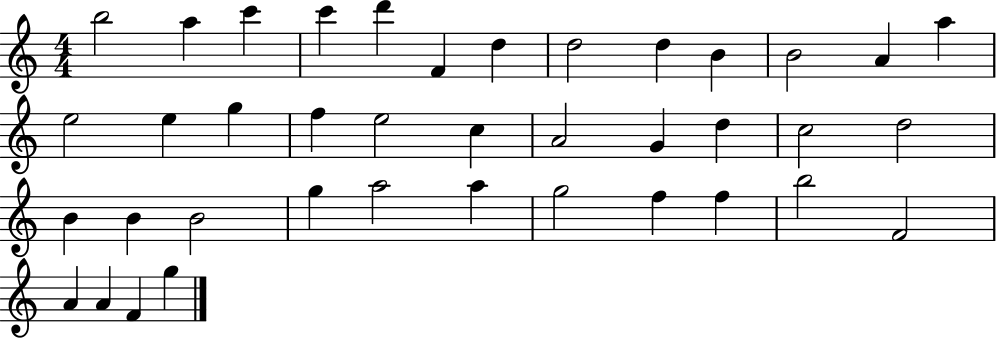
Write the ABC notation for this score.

X:1
T:
M:4/4
L:1/8
K:C
b4 a2 c'2 | c'2 d'2 F2 d2 | d4 d2 B2 | B4 A2 a2 |
e4 e2 g2 | f2 e4 c2 | A4 G2 d2 | c4 d4 |
B2 B2 B4 | g2 a4 a2 | g4 f2 f2 | b4 F4 |
A2 A2 F2 g2 |]